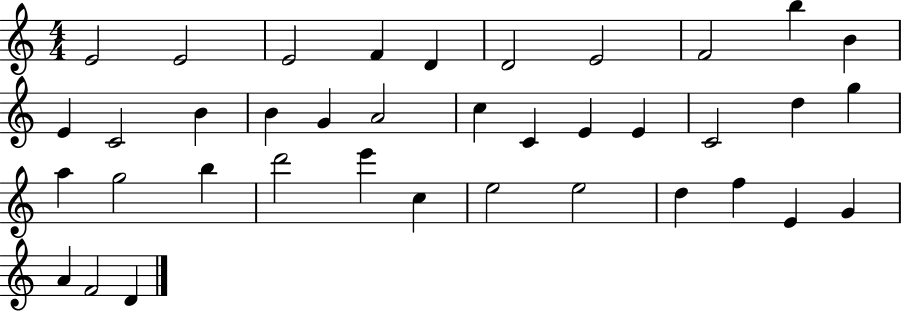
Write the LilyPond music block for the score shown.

{
  \clef treble
  \numericTimeSignature
  \time 4/4
  \key c \major
  e'2 e'2 | e'2 f'4 d'4 | d'2 e'2 | f'2 b''4 b'4 | \break e'4 c'2 b'4 | b'4 g'4 a'2 | c''4 c'4 e'4 e'4 | c'2 d''4 g''4 | \break a''4 g''2 b''4 | d'''2 e'''4 c''4 | e''2 e''2 | d''4 f''4 e'4 g'4 | \break a'4 f'2 d'4 | \bar "|."
}